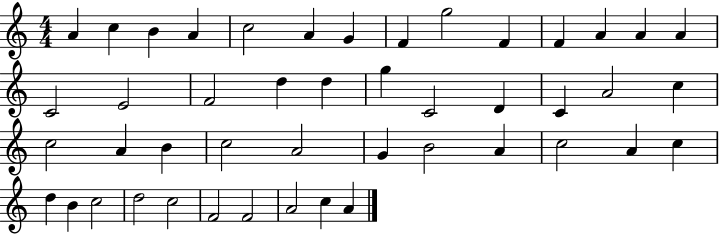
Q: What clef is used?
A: treble